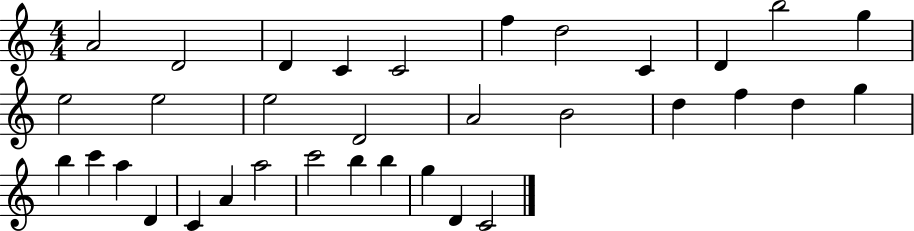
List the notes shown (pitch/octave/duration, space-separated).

A4/h D4/h D4/q C4/q C4/h F5/q D5/h C4/q D4/q B5/h G5/q E5/h E5/h E5/h D4/h A4/h B4/h D5/q F5/q D5/q G5/q B5/q C6/q A5/q D4/q C4/q A4/q A5/h C6/h B5/q B5/q G5/q D4/q C4/h